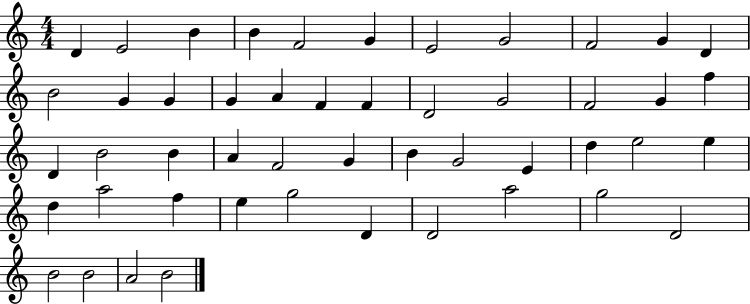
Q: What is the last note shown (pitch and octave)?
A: B4